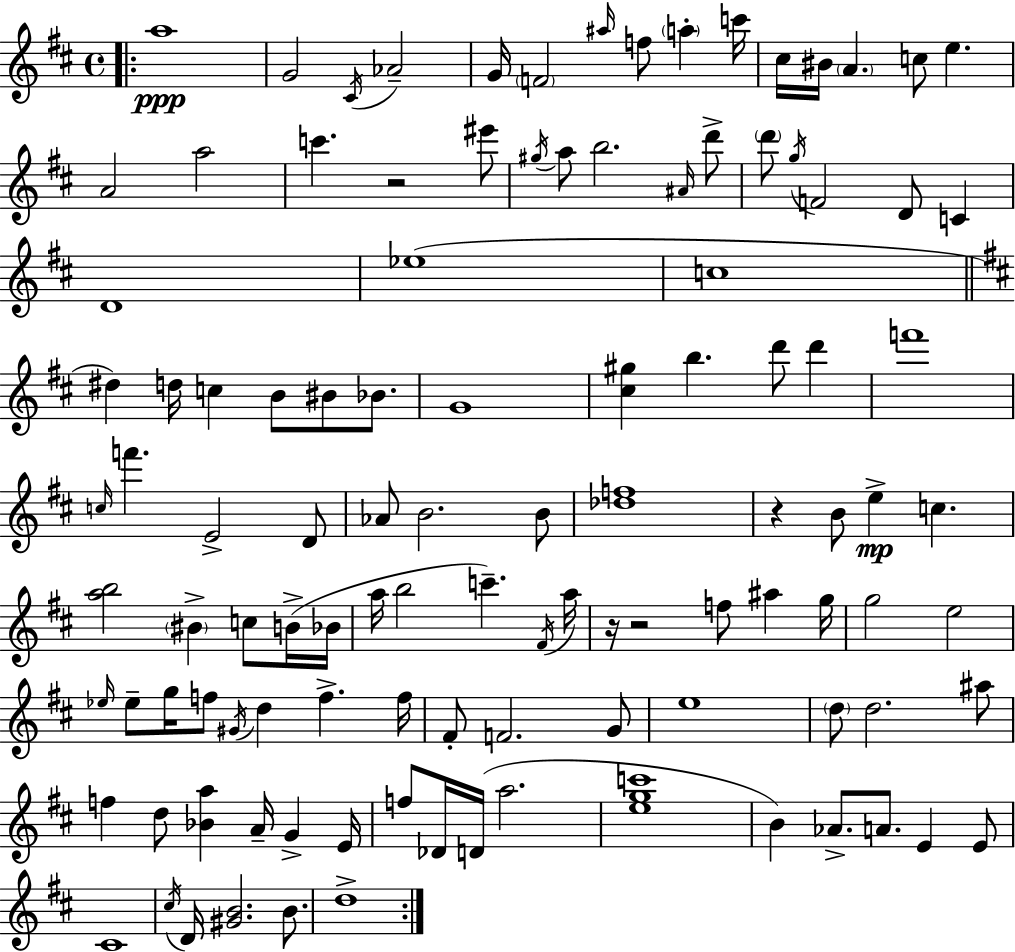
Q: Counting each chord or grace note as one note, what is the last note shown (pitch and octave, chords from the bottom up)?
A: D5